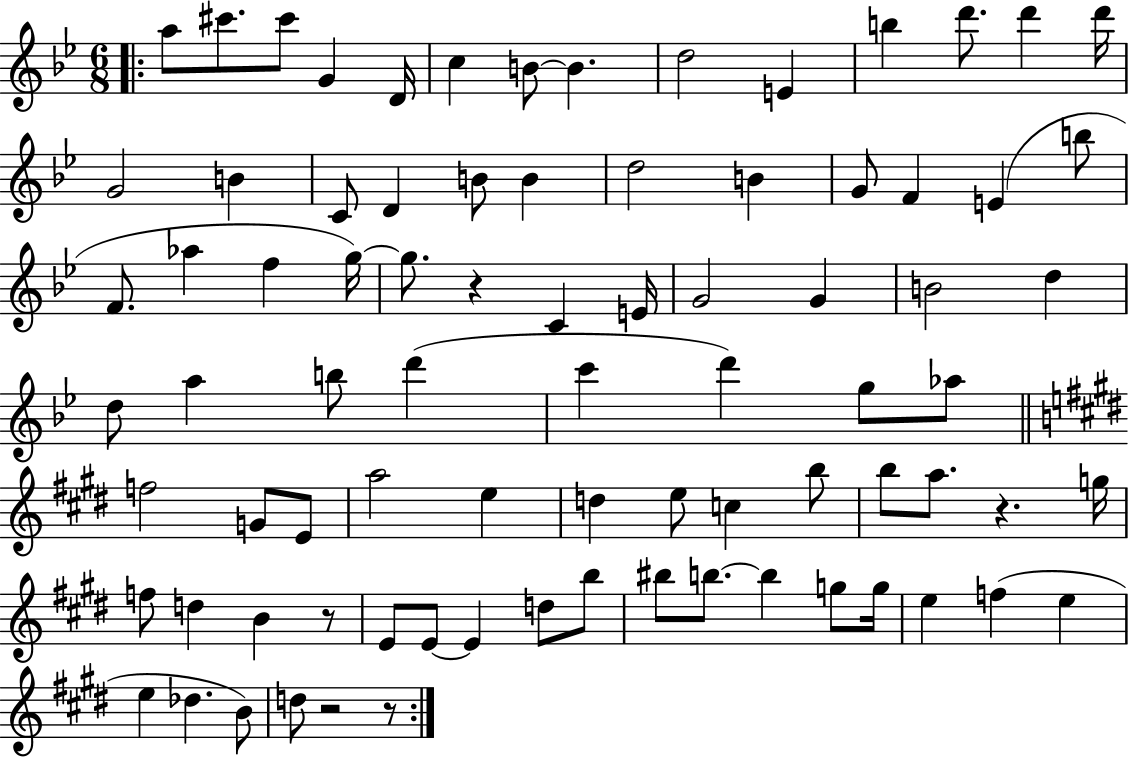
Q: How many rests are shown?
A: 5